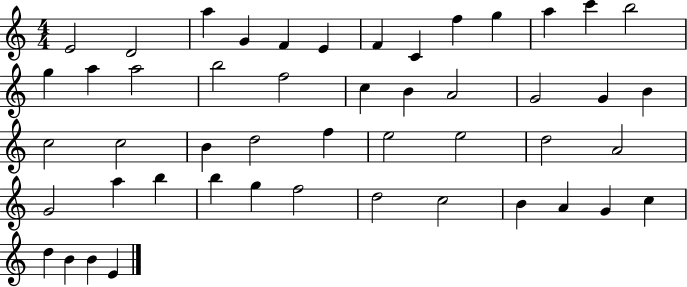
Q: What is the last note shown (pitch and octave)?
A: E4